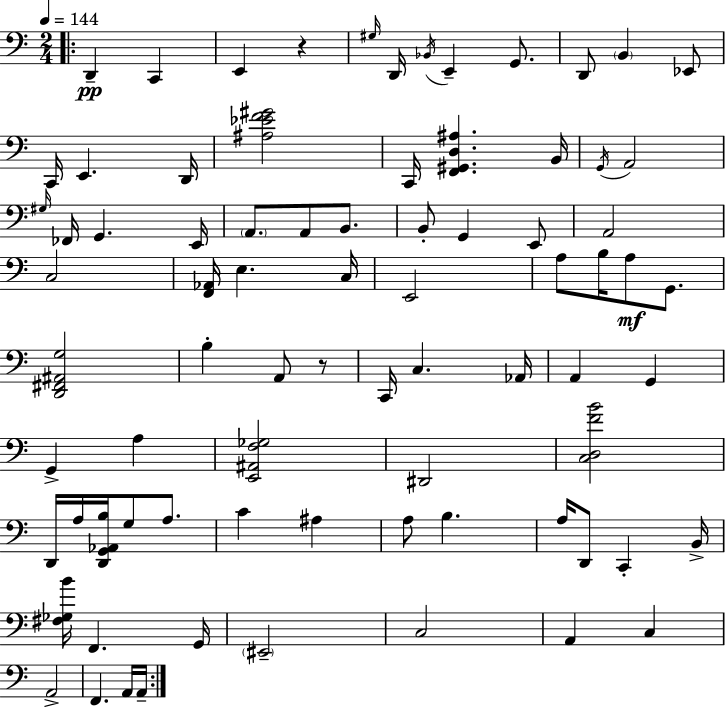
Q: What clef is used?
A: bass